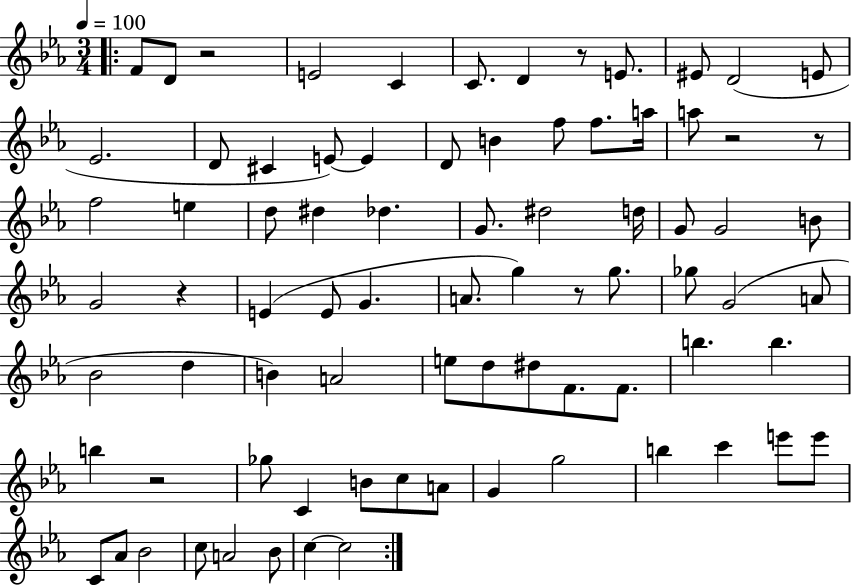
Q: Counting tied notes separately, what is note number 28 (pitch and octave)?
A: D#5